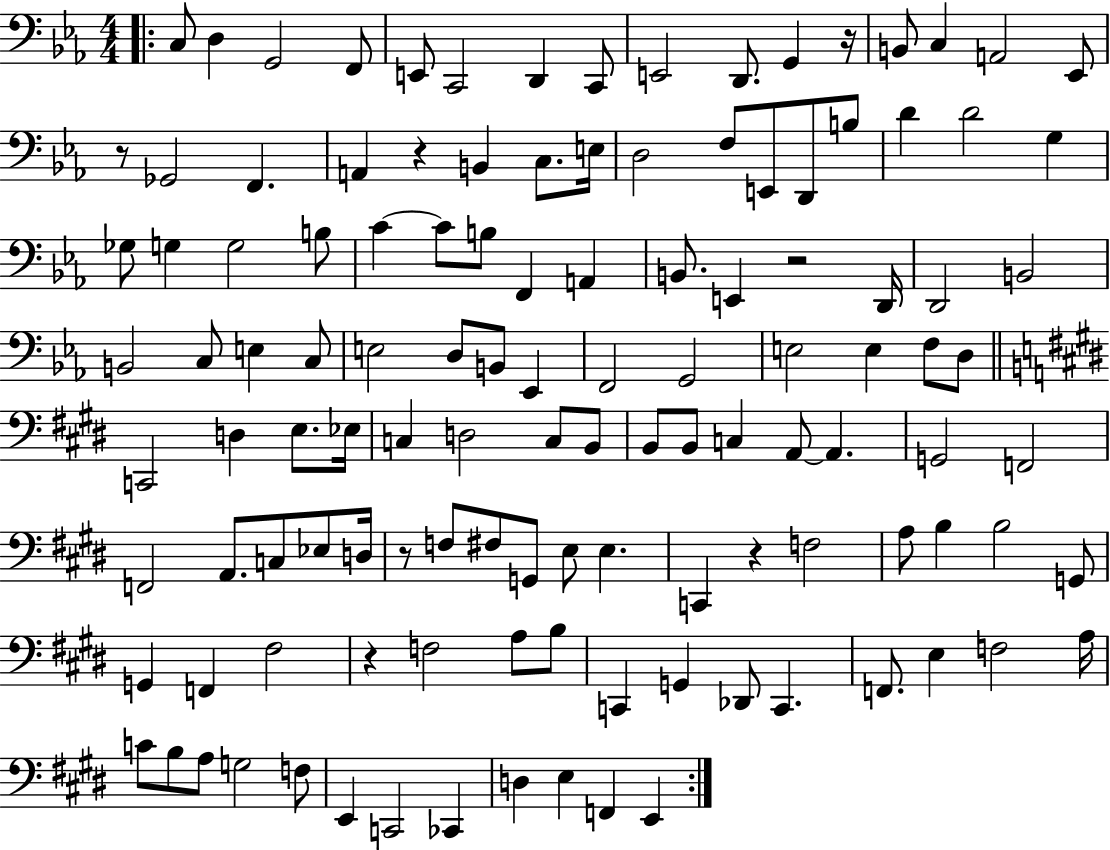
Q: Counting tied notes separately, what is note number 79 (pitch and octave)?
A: F#3